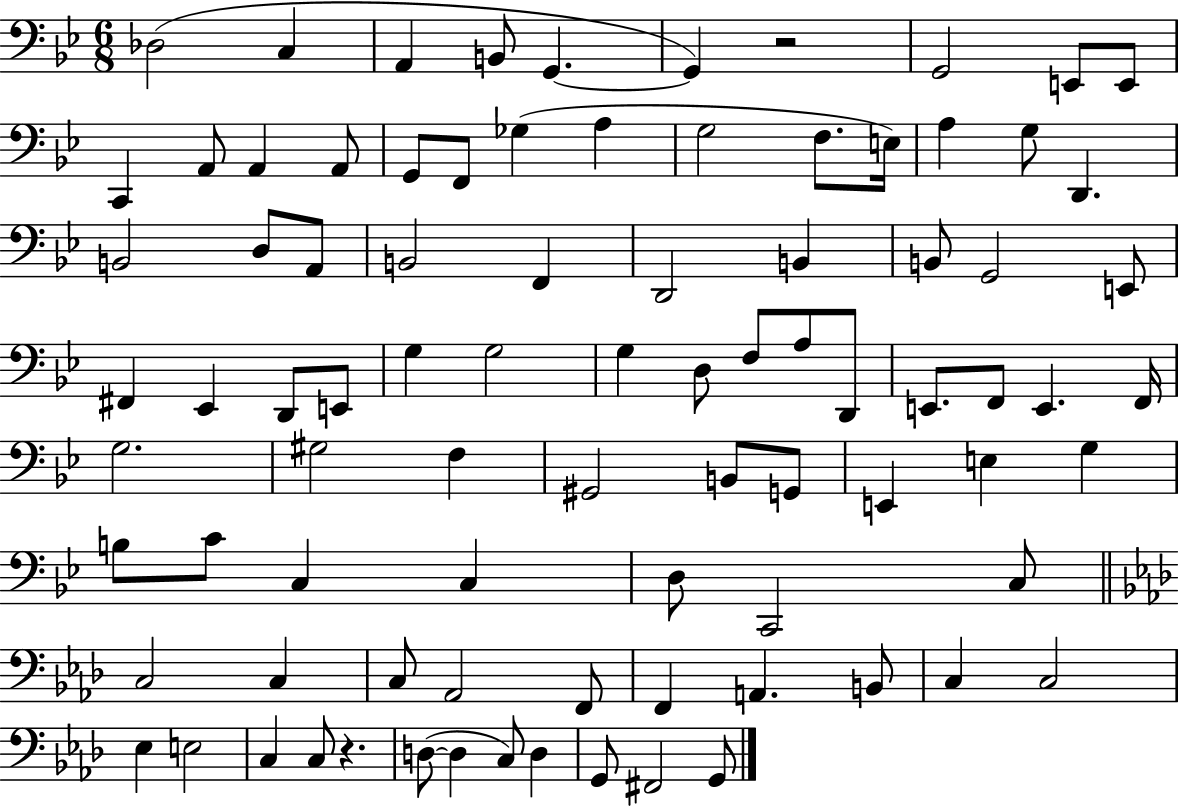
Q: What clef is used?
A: bass